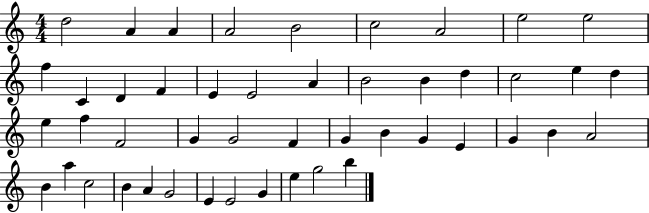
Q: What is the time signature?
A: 4/4